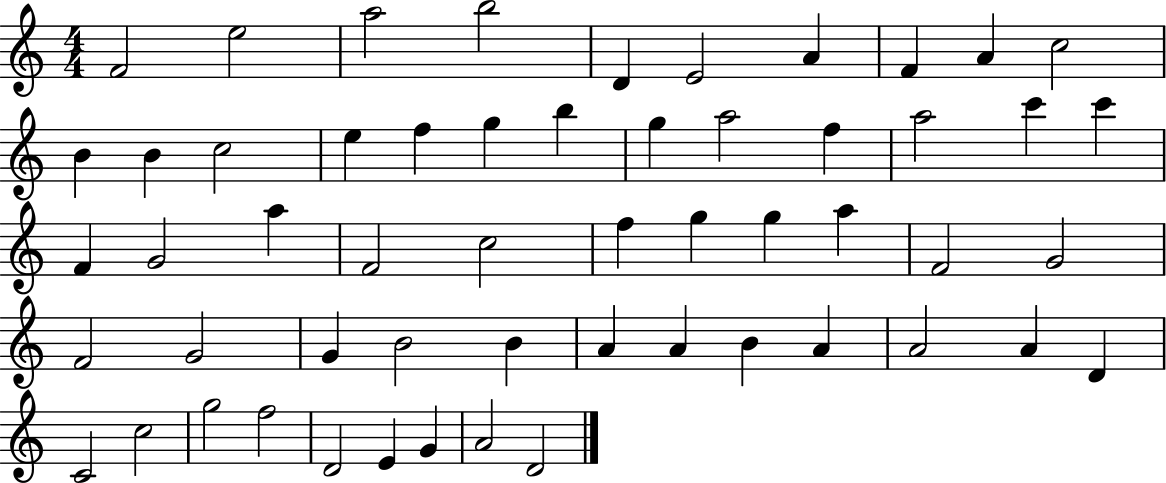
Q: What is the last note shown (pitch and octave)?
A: D4